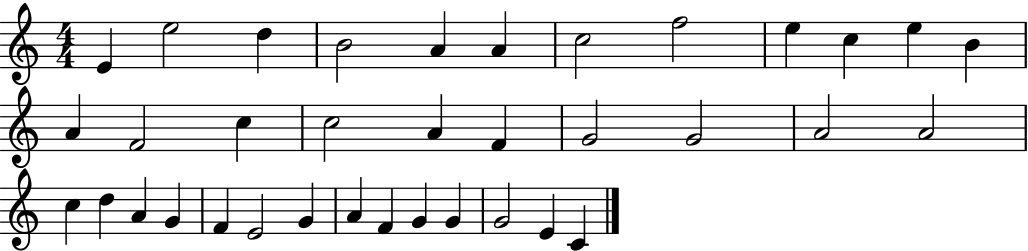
E4/q E5/h D5/q B4/h A4/q A4/q C5/h F5/h E5/q C5/q E5/q B4/q A4/q F4/h C5/q C5/h A4/q F4/q G4/h G4/h A4/h A4/h C5/q D5/q A4/q G4/q F4/q E4/h G4/q A4/q F4/q G4/q G4/q G4/h E4/q C4/q